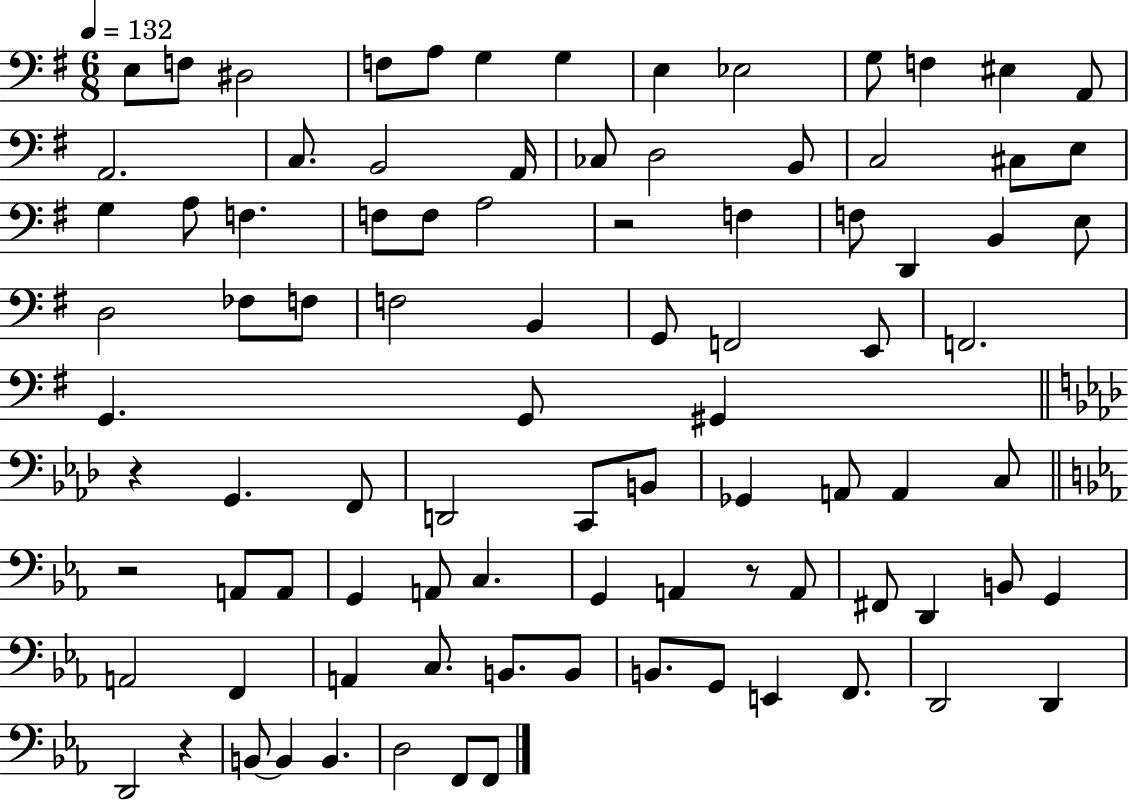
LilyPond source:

{
  \clef bass
  \numericTimeSignature
  \time 6/8
  \key g \major
  \tempo 4 = 132
  e8 f8 dis2 | f8 a8 g4 g4 | e4 ees2 | g8 f4 eis4 a,8 | \break a,2. | c8. b,2 a,16 | ces8 d2 b,8 | c2 cis8 e8 | \break g4 a8 f4. | f8 f8 a2 | r2 f4 | f8 d,4 b,4 e8 | \break d2 fes8 f8 | f2 b,4 | g,8 f,2 e,8 | f,2. | \break g,4. g,8 gis,4 | \bar "||" \break \key f \minor r4 g,4. f,8 | d,2 c,8 b,8 | ges,4 a,8 a,4 c8 | \bar "||" \break \key ees \major r2 a,8 a,8 | g,4 a,8 c4. | g,4 a,4 r8 a,8 | fis,8 d,4 b,8 g,4 | \break a,2 f,4 | a,4 c8. b,8. b,8 | b,8. g,8 e,4 f,8. | d,2 d,4 | \break d,2 r4 | b,8~ b,4 b,4. | d2 f,8 f,8 | \bar "|."
}